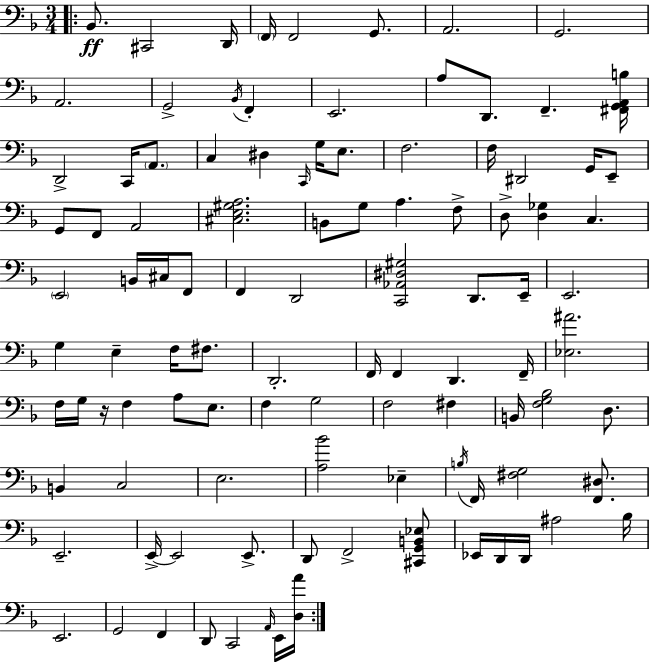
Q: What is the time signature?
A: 3/4